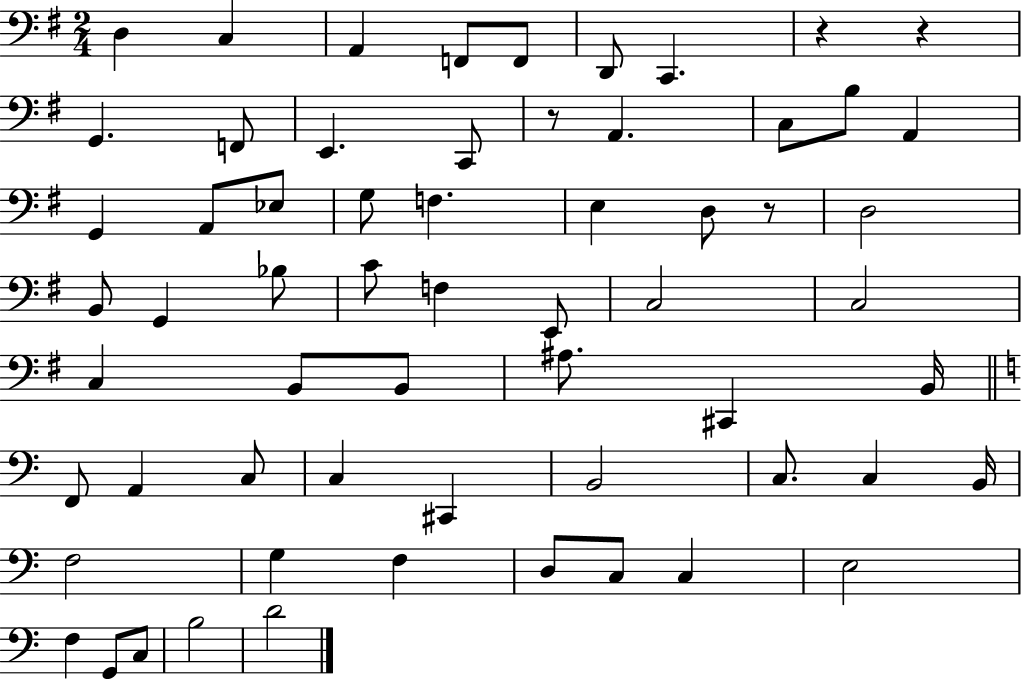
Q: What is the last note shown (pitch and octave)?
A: D4